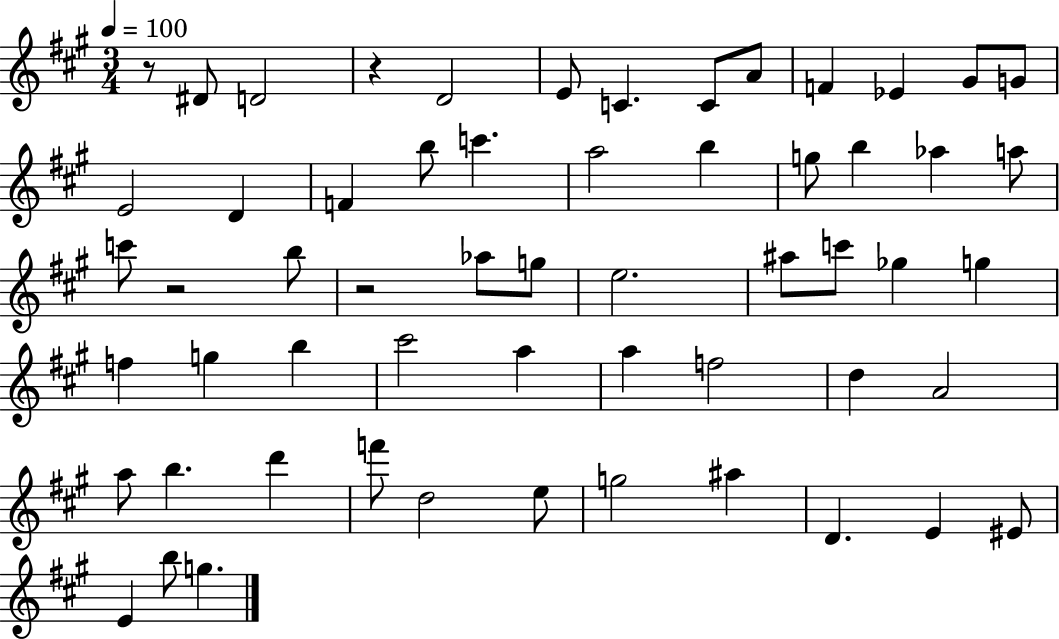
X:1
T:
M:3/4
L:1/8
Q:1/4=100
K:A
z ^D =D4 | z2 D4 | E =C3 =C A | =F2 _E2 G =G |
E4 D2 | =F2 b =c'3 | a4 b2 | =g b2 _a2 =a |
=c' z4 b | z4 _a =g | e6 | ^a =c' _g2 =g2 |
=f2 =g2 b2 | c'4 a2 | a2 =f4 | d2 A4 |
a b3 d'2 | =f' d4 e | =g4 ^a2 | D3 E2 ^E |
E2 b =g3 |]